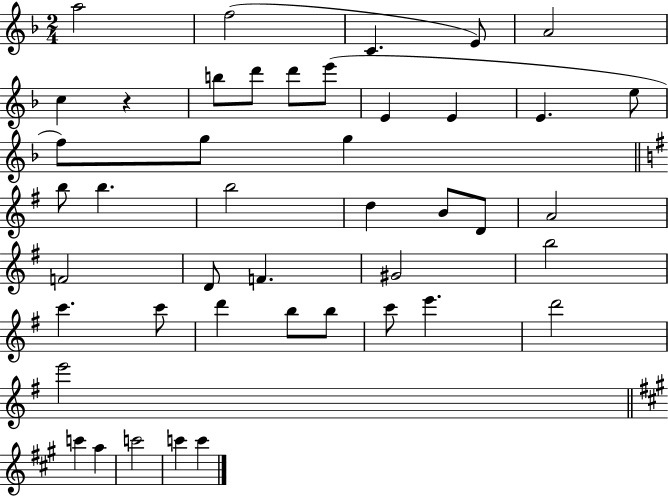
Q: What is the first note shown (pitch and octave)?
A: A5